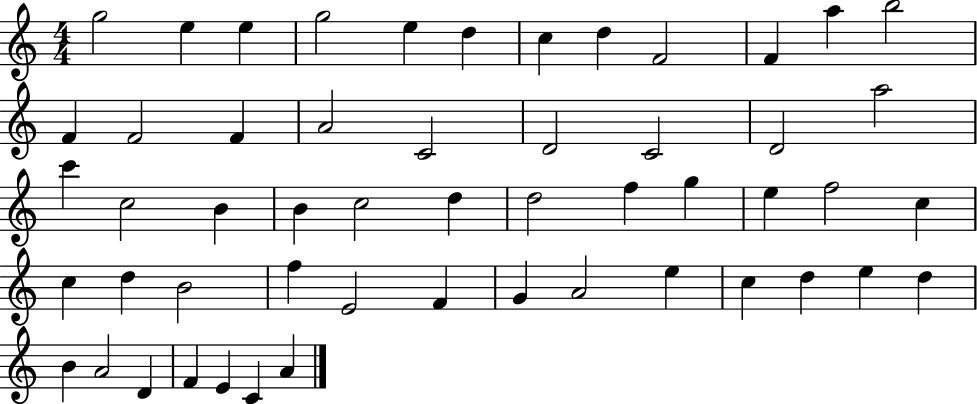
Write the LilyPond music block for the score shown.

{
  \clef treble
  \numericTimeSignature
  \time 4/4
  \key c \major
  g''2 e''4 e''4 | g''2 e''4 d''4 | c''4 d''4 f'2 | f'4 a''4 b''2 | \break f'4 f'2 f'4 | a'2 c'2 | d'2 c'2 | d'2 a''2 | \break c'''4 c''2 b'4 | b'4 c''2 d''4 | d''2 f''4 g''4 | e''4 f''2 c''4 | \break c''4 d''4 b'2 | f''4 e'2 f'4 | g'4 a'2 e''4 | c''4 d''4 e''4 d''4 | \break b'4 a'2 d'4 | f'4 e'4 c'4 a'4 | \bar "|."
}